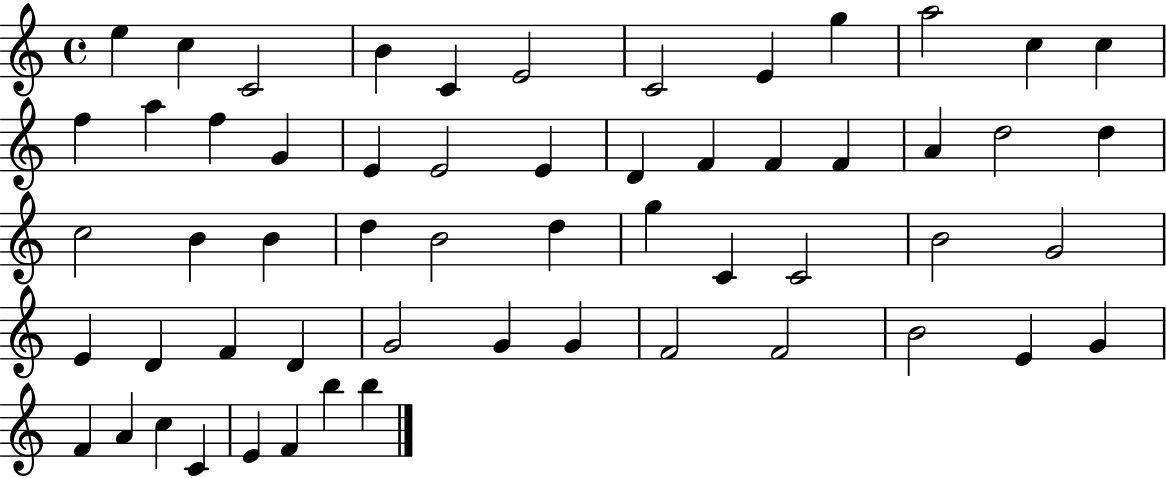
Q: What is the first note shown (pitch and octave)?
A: E5